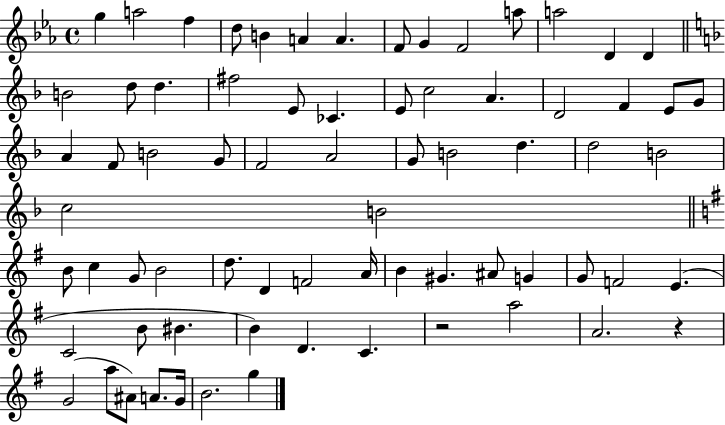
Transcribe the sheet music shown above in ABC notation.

X:1
T:
M:C
L:1/8
K:Eb
g2 =a4 f2 | d =B2 =A2 =A3 | F G2 F4 =a | =a4 D2 D2 ||
K:F
=B4 d d3 | ^f4 E _C3 | E c4 A3 | D4 F2 E G |
A2 F =B4 G | F4 A4 | G =B4 d3 | d4 =B4 |
c4 =B4 ||
K:G
B c2 G B4 | d3/2 D2 =F4 A/2 | B2 ^G3 ^A =G2 | G =F4 (E3 |
C4 B ^B3 | B2) D3 C3 | z4 a4 | A6 z2 |
(G4 a ^A) =A3/2 G/2 | B6 g2 |]